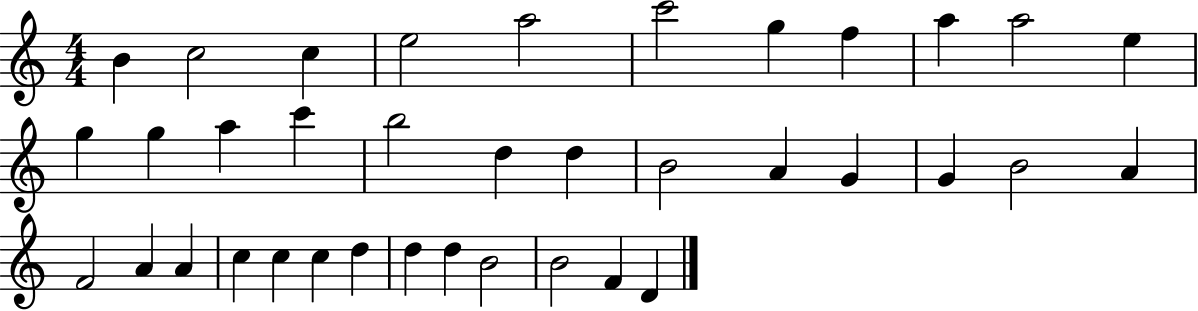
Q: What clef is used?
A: treble